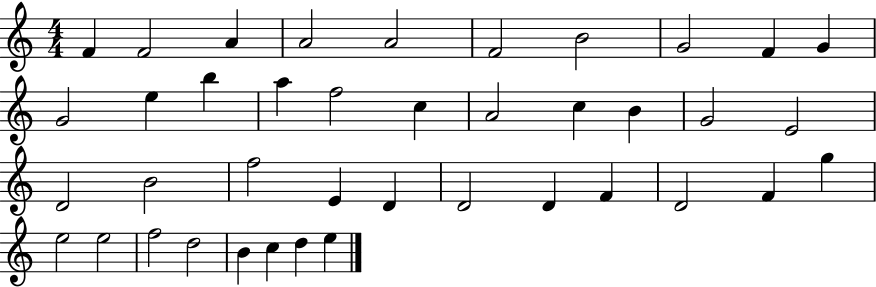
{
  \clef treble
  \numericTimeSignature
  \time 4/4
  \key c \major
  f'4 f'2 a'4 | a'2 a'2 | f'2 b'2 | g'2 f'4 g'4 | \break g'2 e''4 b''4 | a''4 f''2 c''4 | a'2 c''4 b'4 | g'2 e'2 | \break d'2 b'2 | f''2 e'4 d'4 | d'2 d'4 f'4 | d'2 f'4 g''4 | \break e''2 e''2 | f''2 d''2 | b'4 c''4 d''4 e''4 | \bar "|."
}